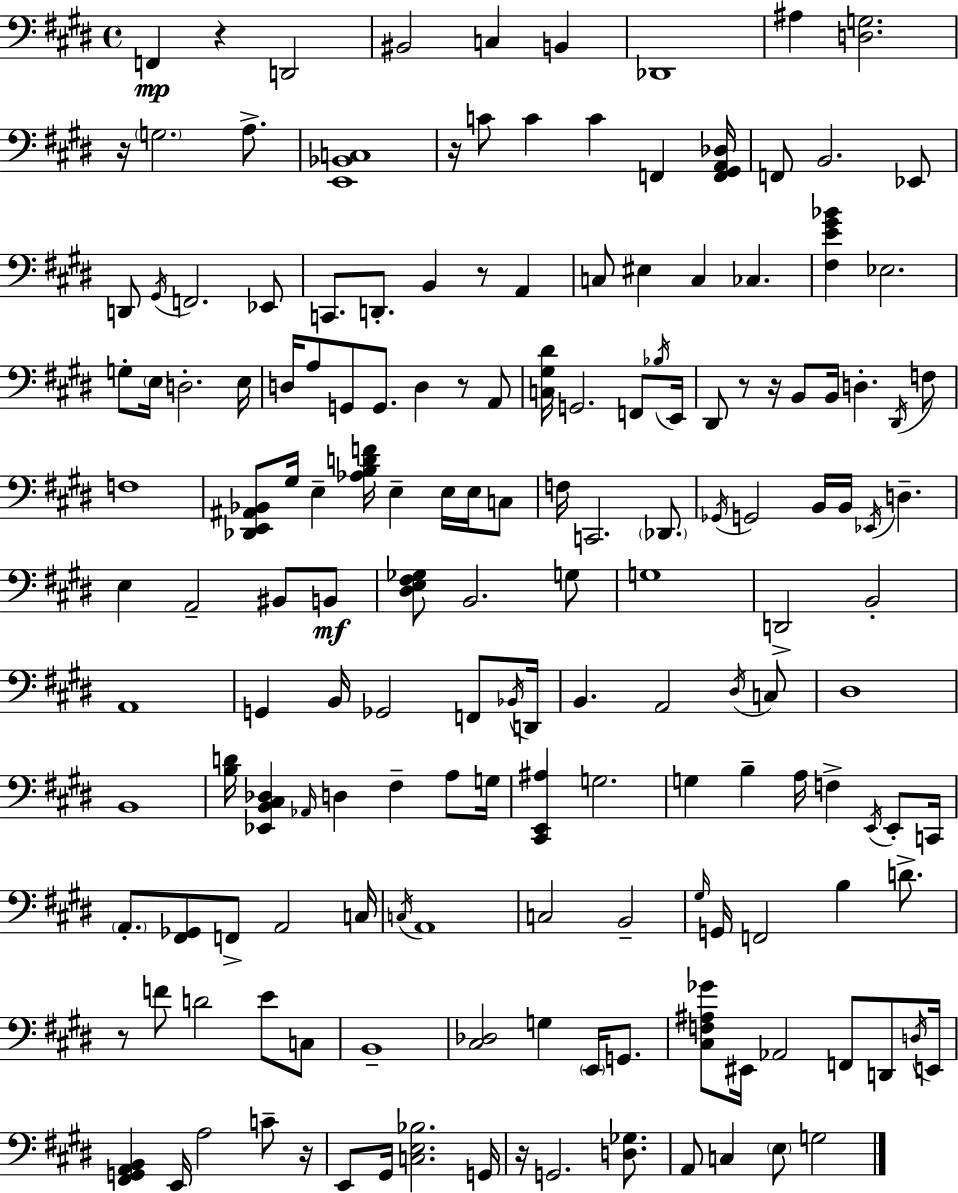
F2/q R/q D2/h B#2/h C3/q B2/q Db2/w A#3/q [D3,G3]/h. R/s G3/h. A3/e. [E2,Bb2,C3]/w R/s C4/e C4/q C4/q F2/q [F2,G#2,A2,Db3]/s F2/e B2/h. Eb2/e D2/e {G#2/s} F2/h. Eb2/e C2/e. D2/e. B2/q R/e A2/q C3/e E#3/q C3/q Cb3/q. [F#3,E4,G#4,Bb4]/q Eb3/h. G3/e E3/s D3/h. E3/s D3/s A3/e G2/e G2/e. D3/q R/e A2/e [C3,G#3,D#4]/s G2/h. F2/e {Bb3/s} E2/s D#2/e R/e R/s B2/e B2/s D3/q. {D#2/s} F3/e F3/w [Db2,E2,A#2,Bb2]/e G#3/s E3/q [Ab3,B3,D4,F4]/s E3/q E3/s E3/s C3/e F3/s C2/h. Db2/e. {Gb2/s} G2/h B2/s B2/s {Eb2/s} D3/q. E3/q A2/h B#2/e B2/e [D#3,E3,F#3,Gb3]/e B2/h. G3/e G3/w D2/h B2/h A2/w G2/q B2/s Gb2/h F2/e {Bb2/s} D2/s B2/q. A2/h {D#3/s} C3/e D#3/w B2/w [B3,D4]/s [Eb2,B2,C#3,Db3]/q {Ab2/s} D3/q F#3/q A3/e G3/s [C#2,E2,A#3]/q G3/h. G3/q B3/q A3/s F3/q {E2/s} E2/e C2/s A2/e. [F#2,Gb2]/e F2/e A2/h C3/s {C3/s} A2/w C3/h B2/h {G#3/s} G2/s F2/h B3/q D4/e. R/e F4/e D4/h E4/e C3/e B2/w [C#3,Db3]/h G3/q E2/s G2/e. [C#3,F3,A#3,Gb4]/e E#2/s Ab2/h F2/e D2/e {D3/s} E2/s [F#2,G2,A2,B2]/q E2/s A3/h C4/e R/s E2/e G#2/s [C3,E3,Bb3]/h. G2/s R/s G2/h. [D3,Gb3]/e. A2/e C3/q E3/e G3/h